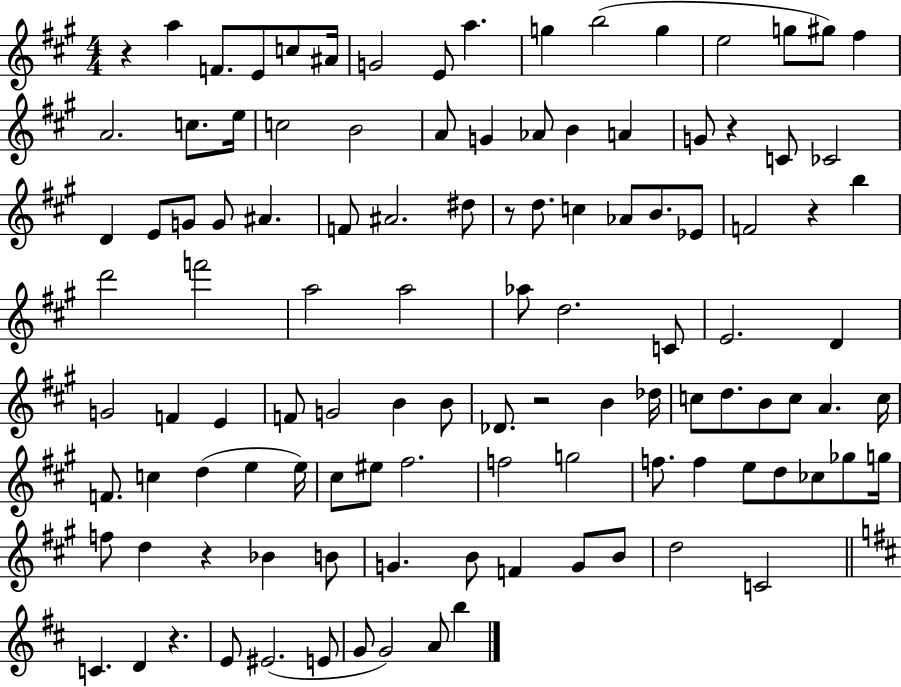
X:1
T:
M:4/4
L:1/8
K:A
z2 a2 =F3/2 E =c ^A/2 | =G4 E a3 | =g2 (b4 =g2 | e4 =g ^g) f2 |
A6 =c3/2 e/2 | =c4 B4 | A =G2 _A B2 =A2 | =G z2 =C _C4 |
D2 E =G =G ^A3 | =F ^A6 ^d | z d3/2 =c2 _A B3/2 _E | =F4 z2 b2 |
d'4 =f'4 | a4 a4 | _a d6 =C | E6 D2 |
=G4 =F2 E2 | =F =G4 B2 B | _D3/2 z4 B2 _d/2 | =c d3/2 B =c A3 =c/2 |
=F3/2 =c2 (d2 e2 e/2) | c ^e f6 | =f4 =g4 | =f3/2 =f2 e d _c _g =g/2 |
=f d2 z2 _B2 =B | =G3 B =F2 =G B | d4 =C4 ||
K:Bm
=C3 D2 z3 | E (^E6 =E | G G4) A b2 |]